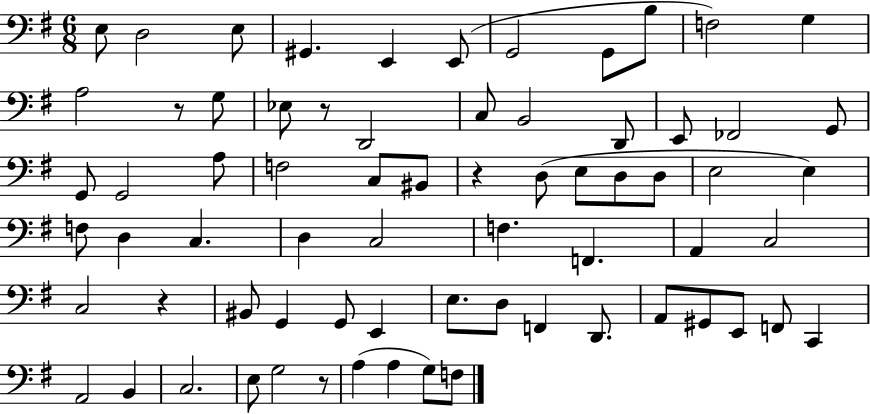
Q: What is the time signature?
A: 6/8